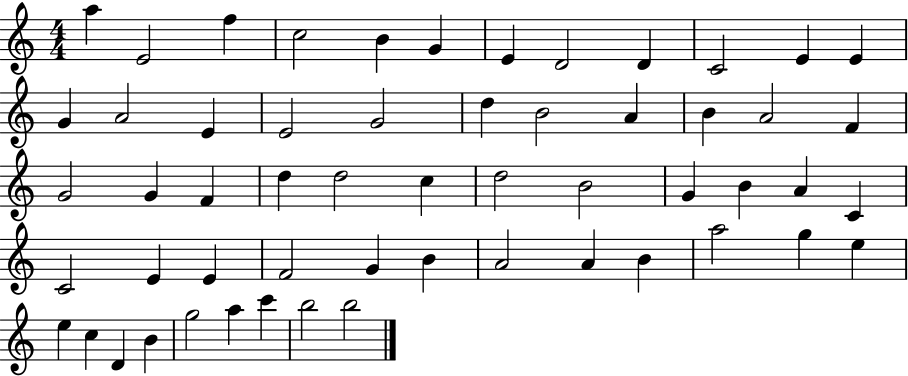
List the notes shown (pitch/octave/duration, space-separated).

A5/q E4/h F5/q C5/h B4/q G4/q E4/q D4/h D4/q C4/h E4/q E4/q G4/q A4/h E4/q E4/h G4/h D5/q B4/h A4/q B4/q A4/h F4/q G4/h G4/q F4/q D5/q D5/h C5/q D5/h B4/h G4/q B4/q A4/q C4/q C4/h E4/q E4/q F4/h G4/q B4/q A4/h A4/q B4/q A5/h G5/q E5/q E5/q C5/q D4/q B4/q G5/h A5/q C6/q B5/h B5/h